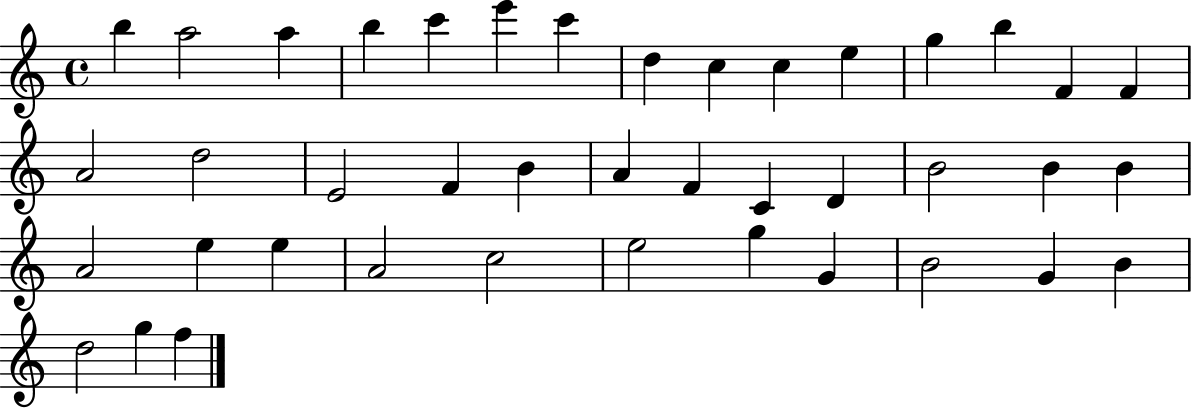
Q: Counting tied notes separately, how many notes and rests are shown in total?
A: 41